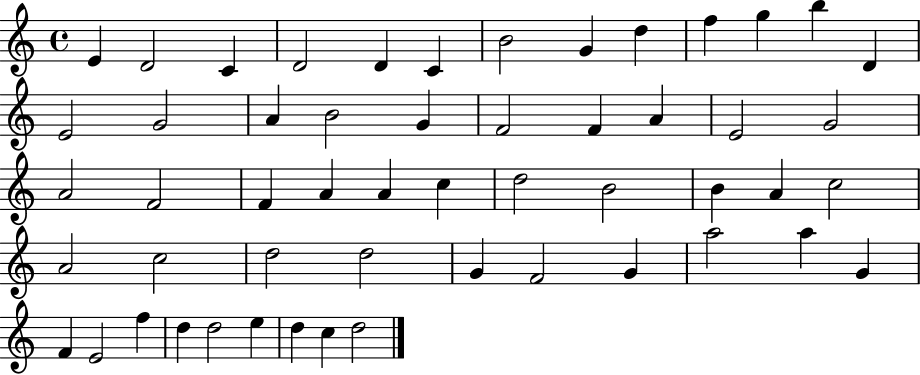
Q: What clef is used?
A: treble